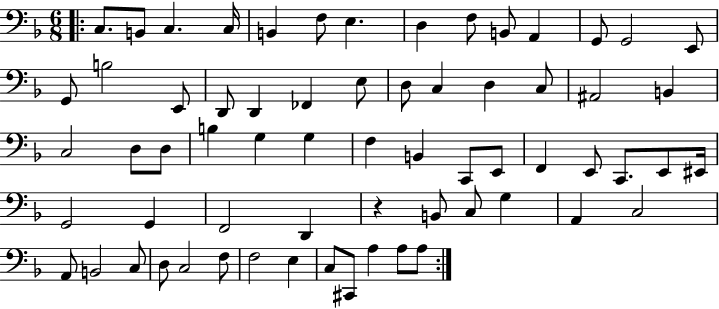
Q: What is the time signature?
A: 6/8